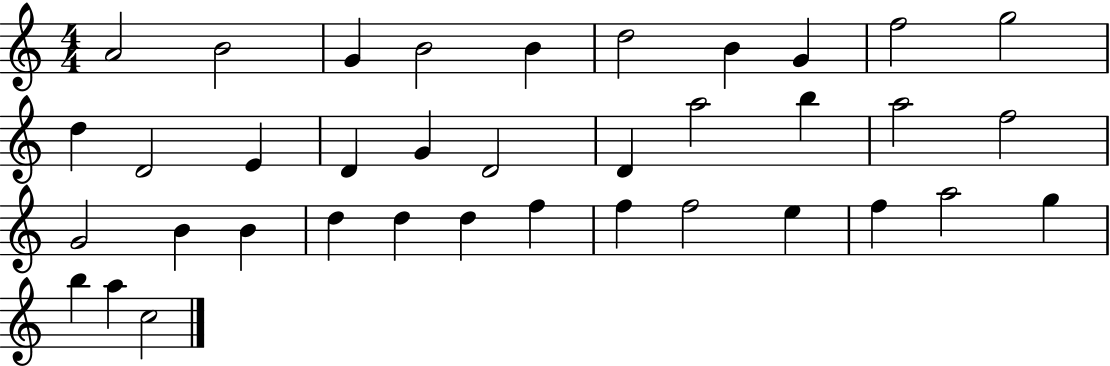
A4/h B4/h G4/q B4/h B4/q D5/h B4/q G4/q F5/h G5/h D5/q D4/h E4/q D4/q G4/q D4/h D4/q A5/h B5/q A5/h F5/h G4/h B4/q B4/q D5/q D5/q D5/q F5/q F5/q F5/h E5/q F5/q A5/h G5/q B5/q A5/q C5/h